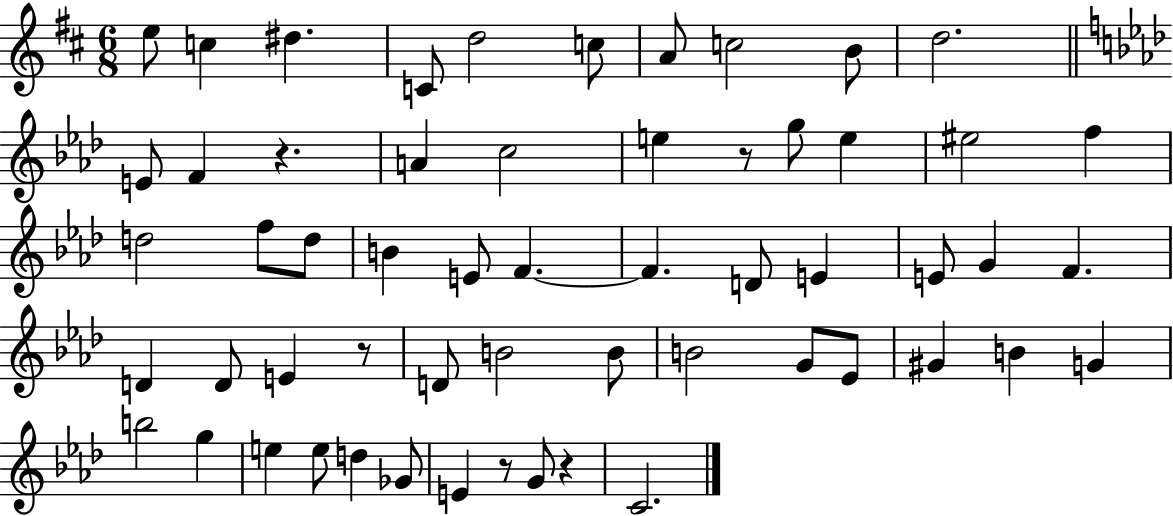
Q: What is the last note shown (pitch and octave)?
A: C4